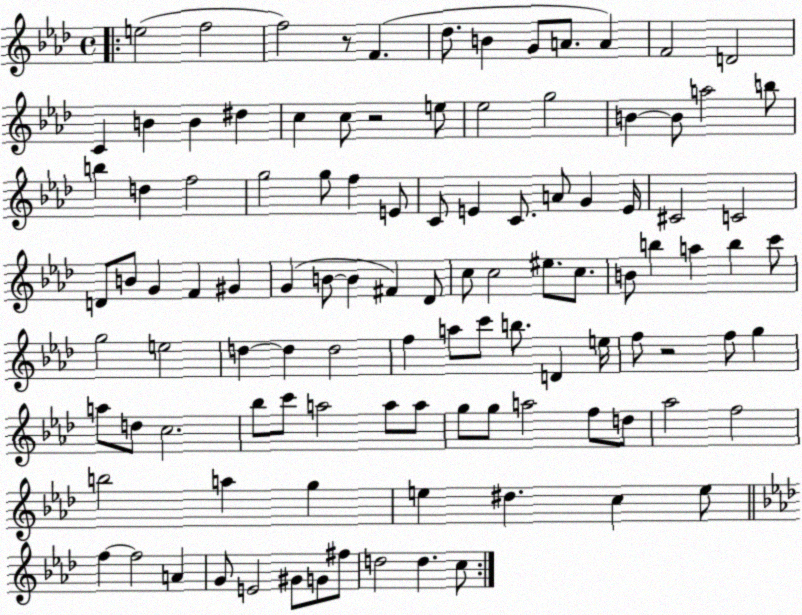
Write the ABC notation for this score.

X:1
T:
M:C
L:1/8
K:Ab
|: (=e4 f4 | f4) z (F3 | d3/2 =B2 G =A3/2 =A2) | F4 =D4 |
C2 =B2 =B2 ^d2 | c2 c z4 =e | e4 g4 | =B2- =B =a4 =b |
=b2 =d2 f4 | g4 g f2 =E | C =E2 C3/2 =A G2 =E/2 | ^C4 =C4 |
=D =B G2 F2 ^G2 | (G2 =B- =B2 ^F2) D | c c4 ^e3/2 c3/2 | =B =b2 =a2 =b2 c' |
g4 =e4 | =d2- =d2 =d4 | f2 =a c' =b3/2 =D2 =e/2 | f z4 f g2 |
=a =d c6 | b c' =a4 =a =a | g g =a4 f =d | a4 f4 |
=b4 =a2 g2 | =e2 ^d3 c2 =e ||
K:Fm
f2- f4 =A2 | G =E4 ^G =G ^f | =d4 =d3 c :|